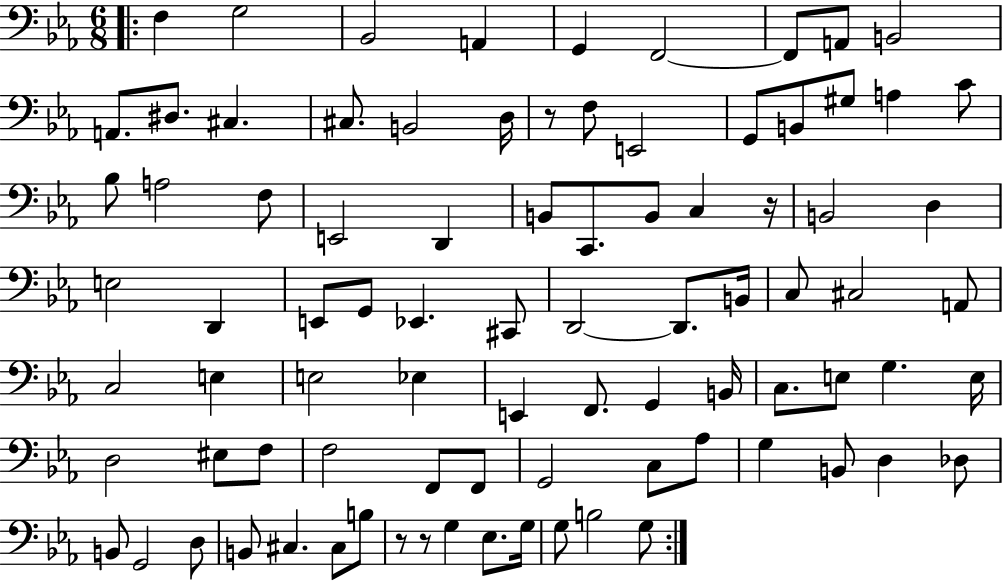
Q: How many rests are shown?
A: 4